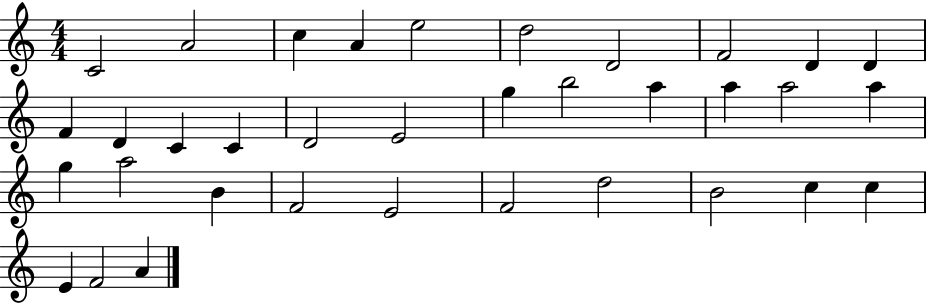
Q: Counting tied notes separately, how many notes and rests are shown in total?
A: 35